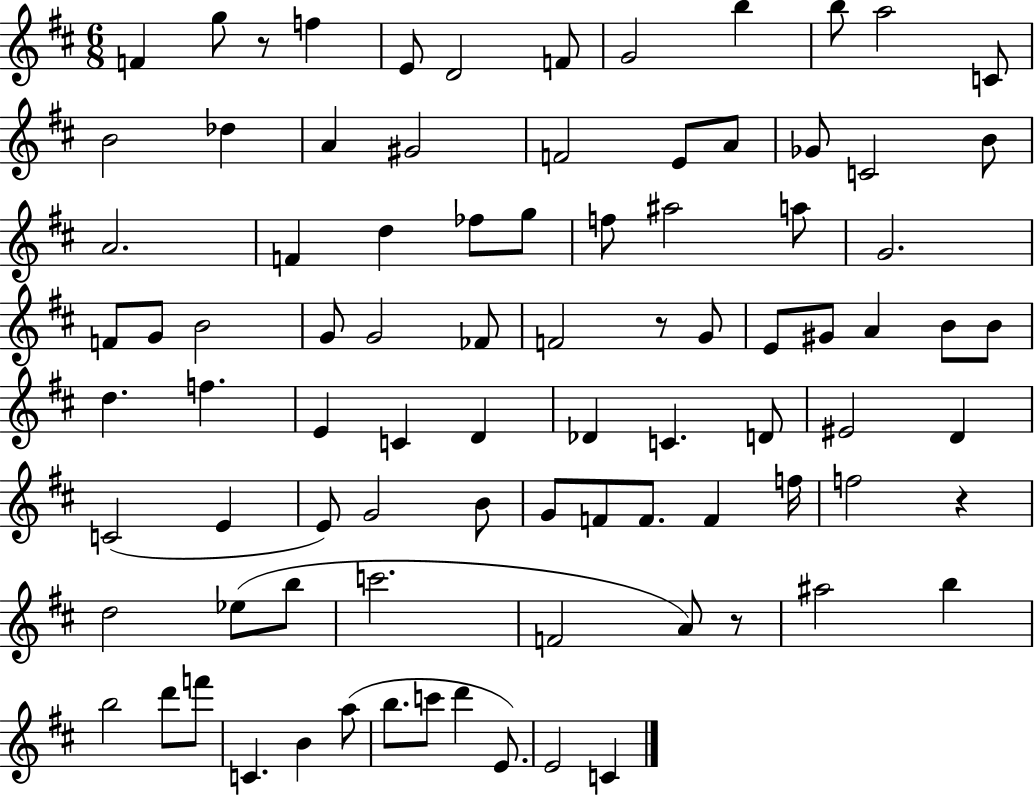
F4/q G5/e R/e F5/q E4/e D4/h F4/e G4/h B5/q B5/e A5/h C4/e B4/h Db5/q A4/q G#4/h F4/h E4/e A4/e Gb4/e C4/h B4/e A4/h. F4/q D5/q Fb5/e G5/e F5/e A#5/h A5/e G4/h. F4/e G4/e B4/h G4/e G4/h Fb4/e F4/h R/e G4/e E4/e G#4/e A4/q B4/e B4/e D5/q. F5/q. E4/q C4/q D4/q Db4/q C4/q. D4/e E#4/h D4/q C4/h E4/q E4/e G4/h B4/e G4/e F4/e F4/e. F4/q F5/s F5/h R/q D5/h Eb5/e B5/e C6/h. F4/h A4/e R/e A#5/h B5/q B5/h D6/e F6/e C4/q. B4/q A5/e B5/e. C6/e D6/q E4/e. E4/h C4/q